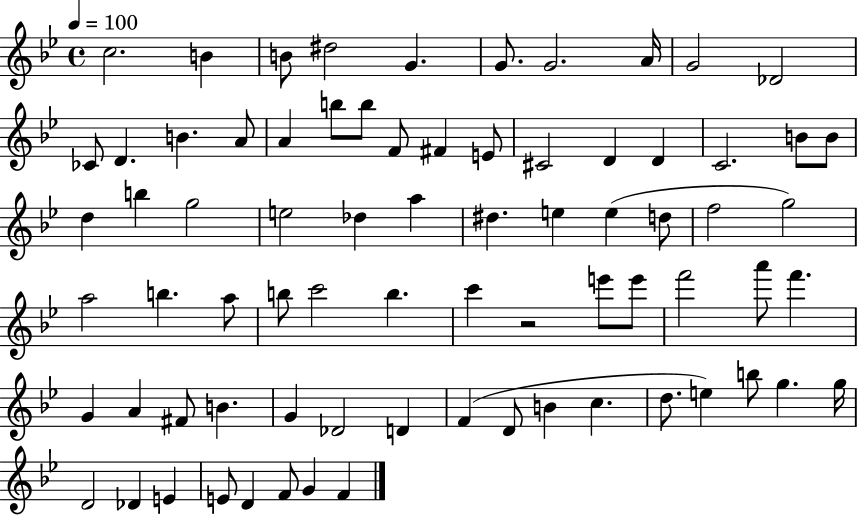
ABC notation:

X:1
T:
M:C
L:1/8
Q:1/4=100
K:Bb
c6 =B2 | =B ^d4 G3 | G3/2 G6 A/2 | G4 _D4 |
_C D3 =B3 A | A2 =b =b F ^F2 =E | ^C4 D2 D2 | C6 =B =B |
d2 =b2 g4 | =e4 _d2 a2 | ^d3 =e2 (=e2 =d | f4 g4) |
a4 =b3 a | =b c'4 =b3 | c'2 z4 =e' =e' | f'4 a' f'3 |
G2 A2 ^F =B3 | G2 _D4 =D2 | (F2 D =B2 c3 | d3/2 =e2) =b g3 g/2 |
D4 _D2 =E2 | =E D2 F G2 F2 |]